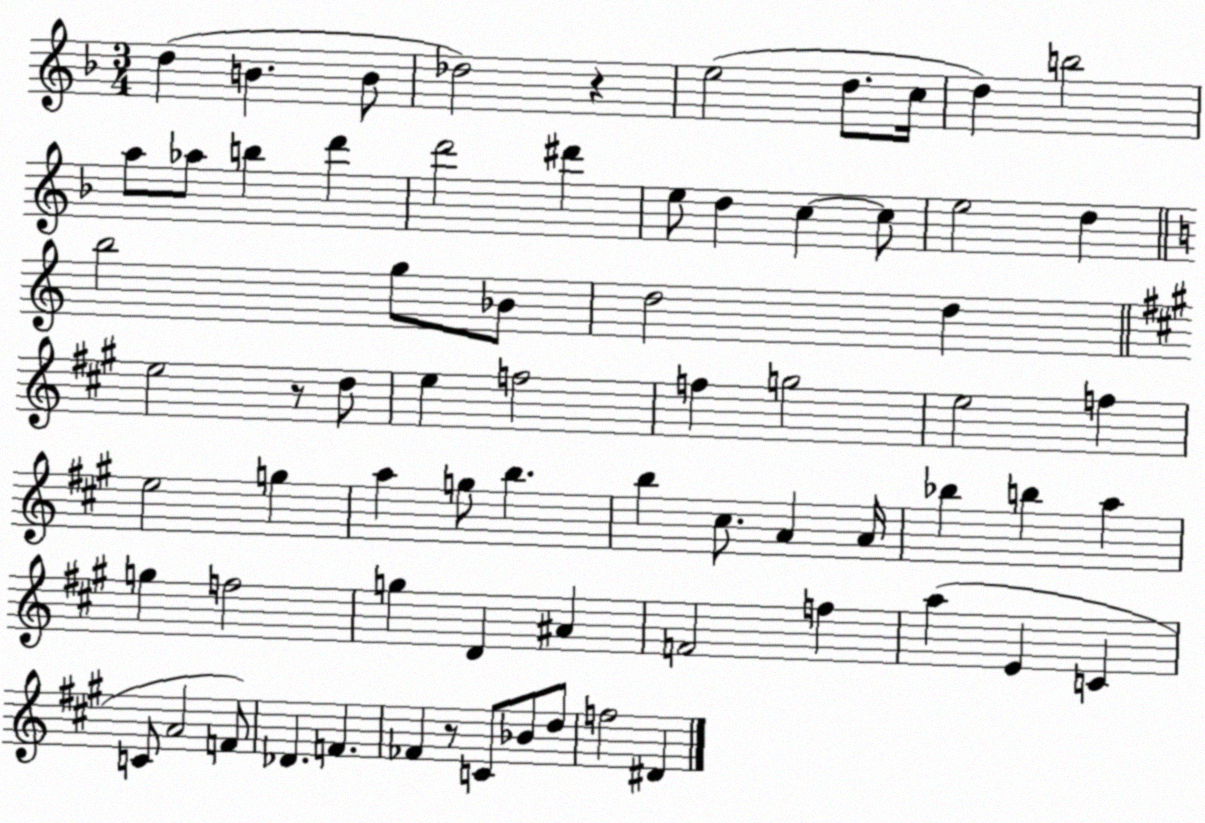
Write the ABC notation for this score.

X:1
T:
M:3/4
L:1/8
K:F
(d2 =B3 =B | _d4) z2 | (e4 d3/2 c/2 | d2) =b4 |
a _a =b2 d'2 | d'4 ^d'2 | e d2 c2- c | e4 d2 ||
K:Am
b4 g _B | d4 d2 ||
K:A
e4 z d | e2 =f4 | =f2 =g4 | e4 =f2 |
e4 =g2 | a2 =g b3 | b2 c3/2 A2 A/2 | _b2 =b2 a2 |
=g2 =f4 | =g2 D2 ^A2 | =F4 =f2 | (a2 E2 =C2 |
=C A4 =F) | _D3 =F3 | _F2 z =C _B d | =f4 ^D2 |]